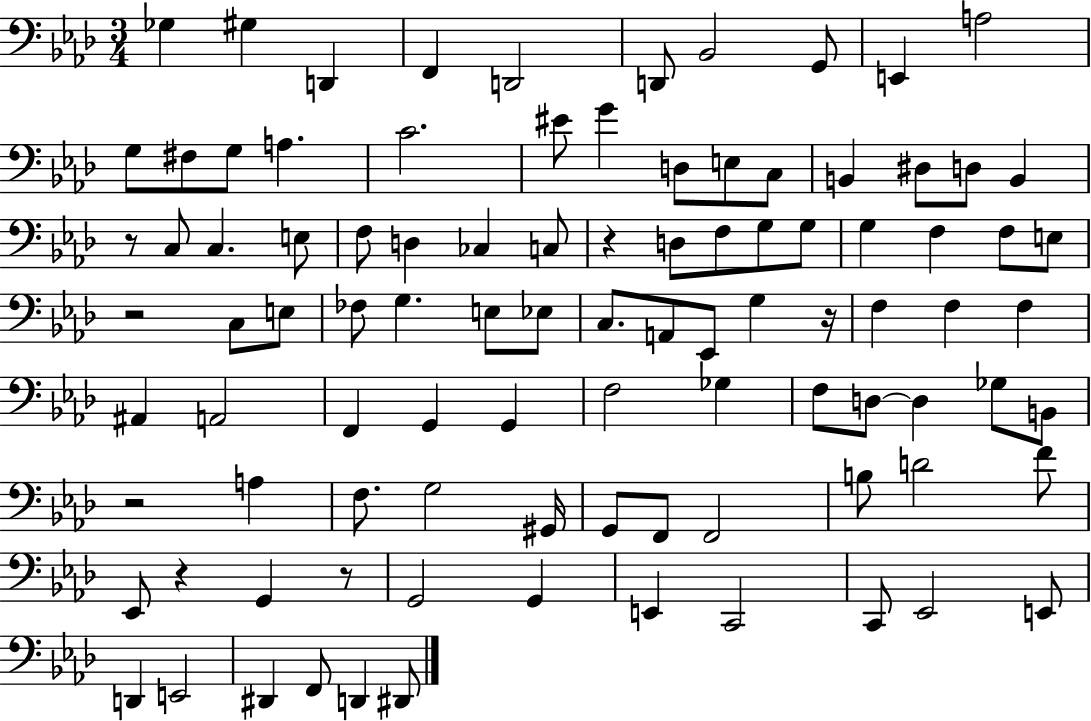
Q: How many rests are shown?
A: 7